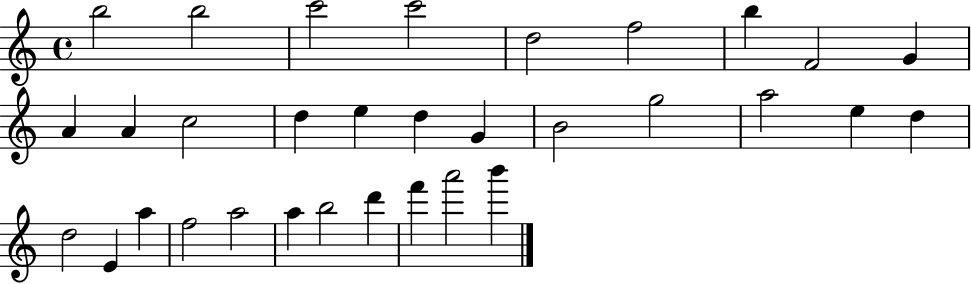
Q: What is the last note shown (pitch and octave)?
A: B6